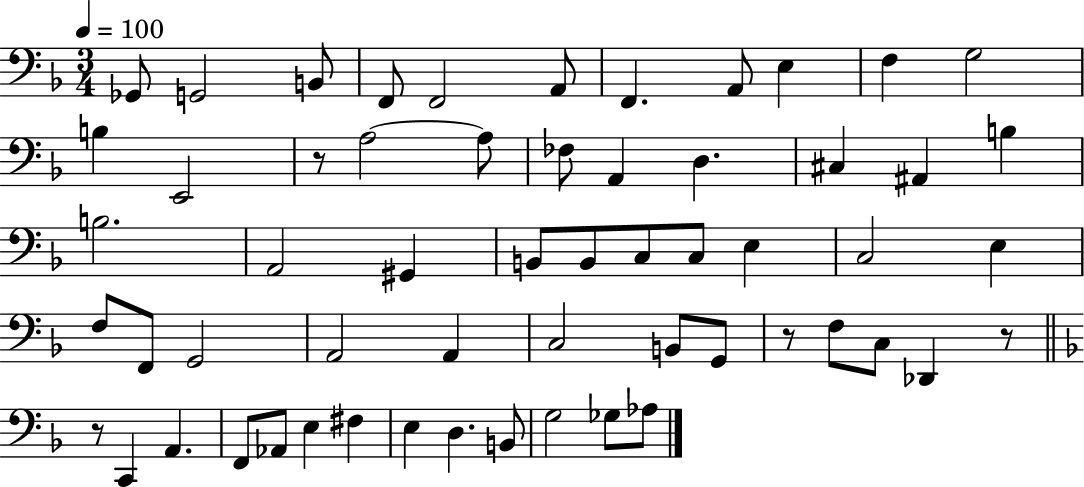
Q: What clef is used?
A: bass